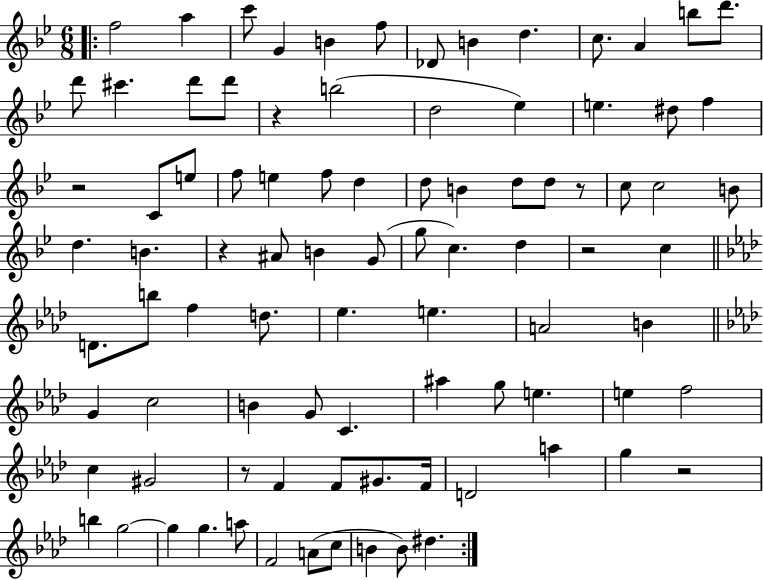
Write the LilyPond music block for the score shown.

{
  \clef treble
  \numericTimeSignature
  \time 6/8
  \key bes \major
  \repeat volta 2 { \bar ".|:" f''2 a''4 | c'''8 g'4 b'4 f''8 | des'8 b'4 d''4. | c''8. a'4 b''8 d'''8. | \break d'''8 cis'''4. d'''8 d'''8 | r4 b''2( | d''2 ees''4) | e''4. dis''8 f''4 | \break r2 c'8 e''8 | f''8 e''4 f''8 d''4 | d''8 b'4 d''8 d''8 r8 | c''8 c''2 b'8 | \break d''4. b'4. | r4 ais'8 b'4 g'8( | g''8 c''4.) d''4 | r2 c''4 | \break \bar "||" \break \key aes \major d'8. b''8 f''4 d''8. | ees''4. e''4. | a'2 b'4 | \bar "||" \break \key aes \major g'4 c''2 | b'4 g'8 c'4. | ais''4 g''8 e''4. | e''4 f''2 | \break c''4 gis'2 | r8 f'4 f'8 gis'8. f'16 | d'2 a''4 | g''4 r2 | \break b''4 g''2~ | g''4 g''4. a''8 | f'2 a'8( c''8 | b'4 b'8) dis''4. | \break }
}